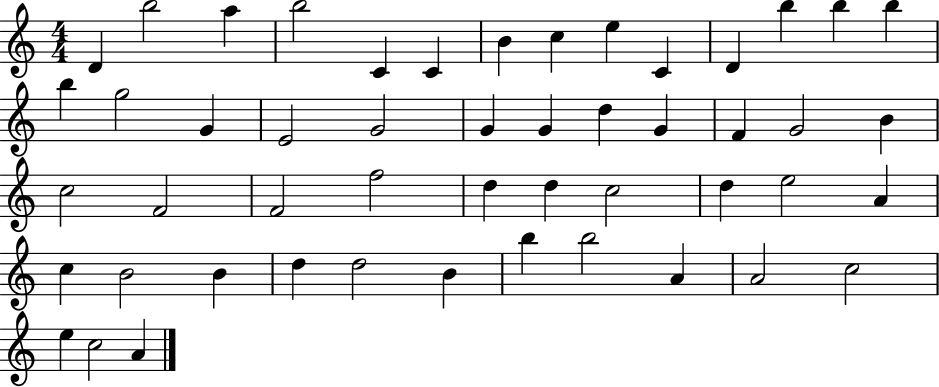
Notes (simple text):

D4/q B5/h A5/q B5/h C4/q C4/q B4/q C5/q E5/q C4/q D4/q B5/q B5/q B5/q B5/q G5/h G4/q E4/h G4/h G4/q G4/q D5/q G4/q F4/q G4/h B4/q C5/h F4/h F4/h F5/h D5/q D5/q C5/h D5/q E5/h A4/q C5/q B4/h B4/q D5/q D5/h B4/q B5/q B5/h A4/q A4/h C5/h E5/q C5/h A4/q